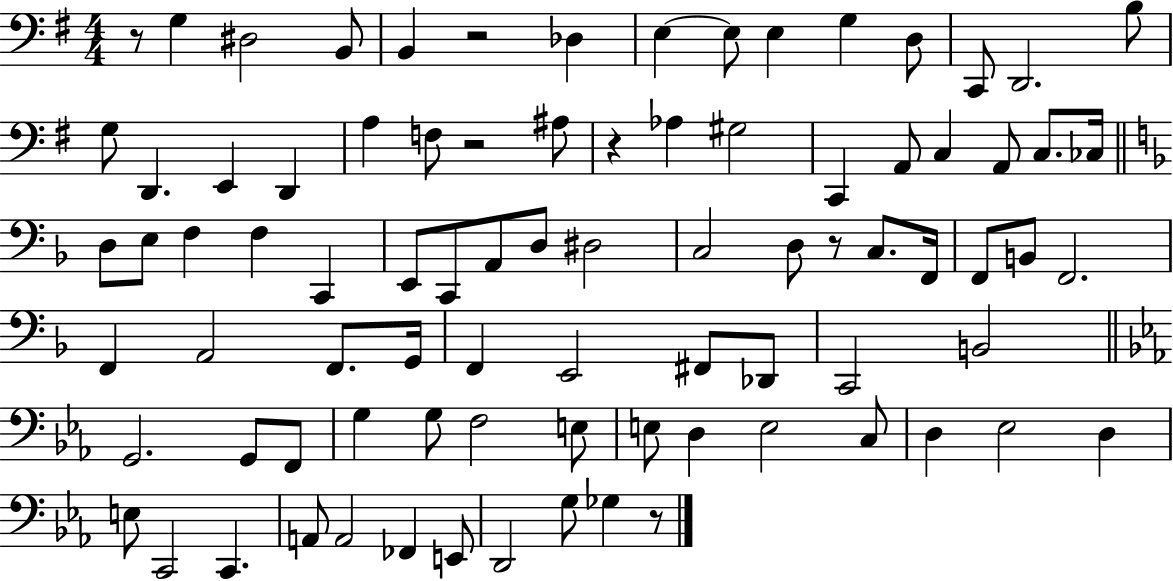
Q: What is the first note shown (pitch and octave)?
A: G3